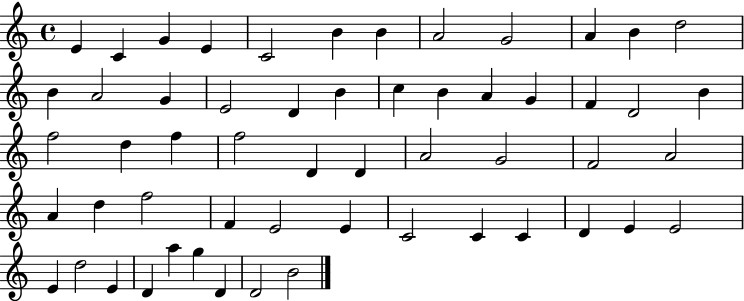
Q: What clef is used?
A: treble